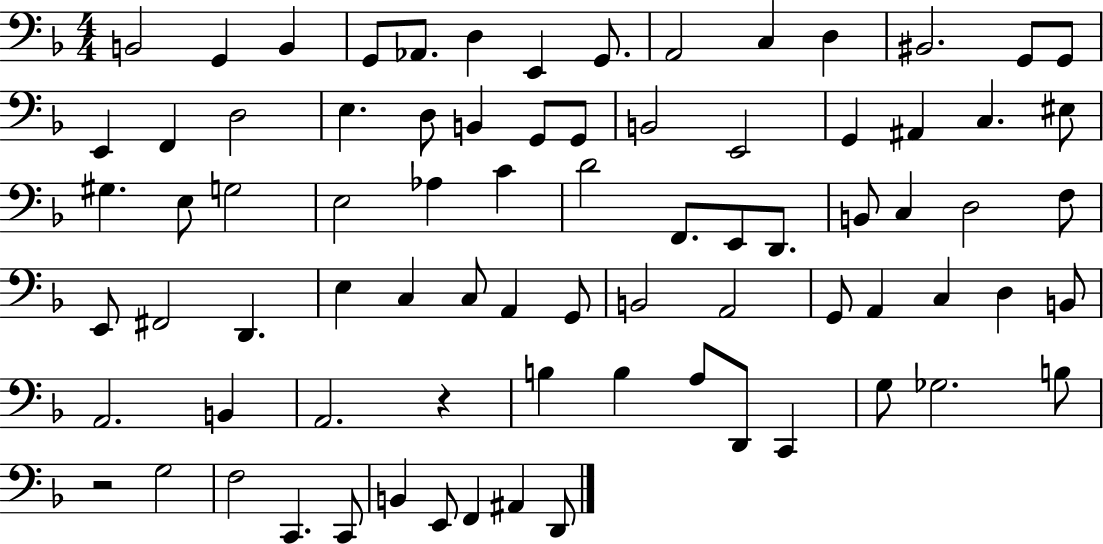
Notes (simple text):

B2/h G2/q B2/q G2/e Ab2/e. D3/q E2/q G2/e. A2/h C3/q D3/q B#2/h. G2/e G2/e E2/q F2/q D3/h E3/q. D3/e B2/q G2/e G2/e B2/h E2/h G2/q A#2/q C3/q. E#3/e G#3/q. E3/e G3/h E3/h Ab3/q C4/q D4/h F2/e. E2/e D2/e. B2/e C3/q D3/h F3/e E2/e F#2/h D2/q. E3/q C3/q C3/e A2/q G2/e B2/h A2/h G2/e A2/q C3/q D3/q B2/e A2/h. B2/q A2/h. R/q B3/q B3/q A3/e D2/e C2/q G3/e Gb3/h. B3/e R/h G3/h F3/h C2/q. C2/e B2/q E2/e F2/q A#2/q D2/e